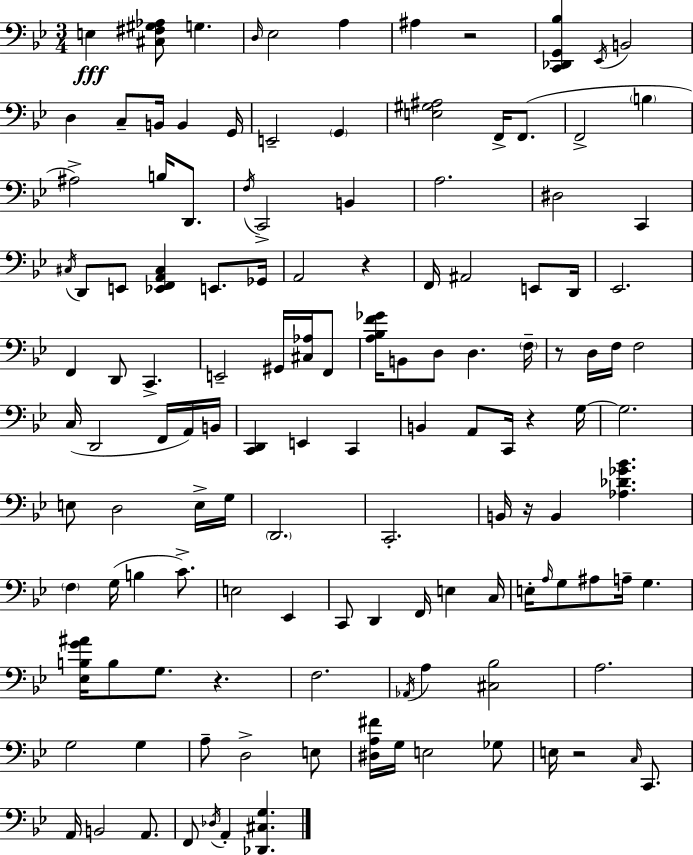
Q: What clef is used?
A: bass